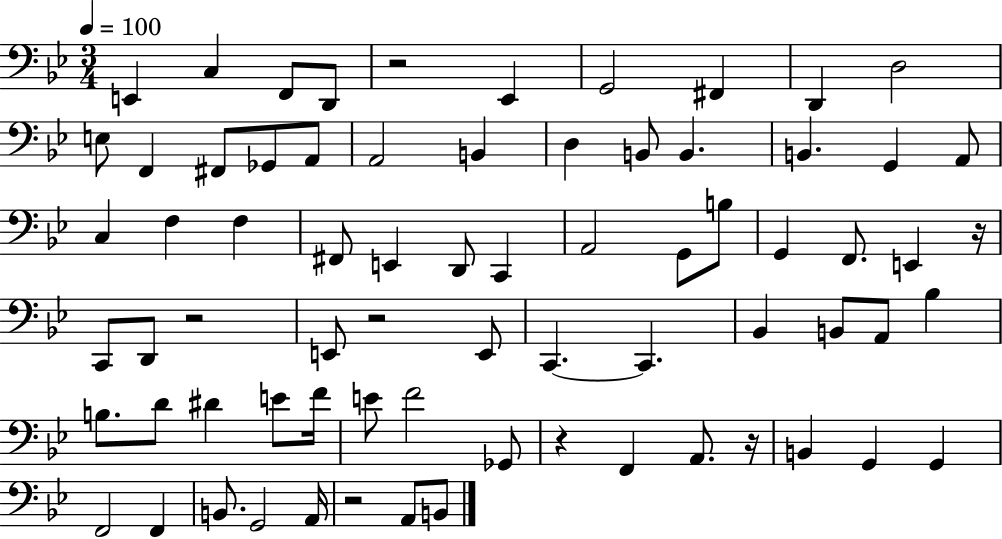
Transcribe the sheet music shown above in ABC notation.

X:1
T:
M:3/4
L:1/8
Q:1/4=100
K:Bb clef=bass
=E,,2 C,2 F,, D,, | z4 E,,2 | G,,4 ^F,,2 | D,,2 D,4 |
=E, F,,2 ^F,, _G,, A,, | A,,4 =B,,2 | D,2 =B,, =B,,3 | =B,,3 G,,2 A,, |
C,2 F,2 F,2 | ^F,, =E,,2 D,, C,,2 | A,,4 G,, =B, | G,,2 F,,3/2 =E,,2 z/2 |
C,, D,, z4 | =E,, z4 =E,, | C,,3- C,,3 | B,,2 =B,, A,, _B,2 |
=B,3/2 D ^D2 =E F/2 | =E F4 _G,, | z2 F,,2 A,,3/2 z/2 | =B,,2 G,,2 G,,2 |
F,,4 F,,2 | =B,,3/2 G,,4 A,,/2 | z4 A,, =B,, |]